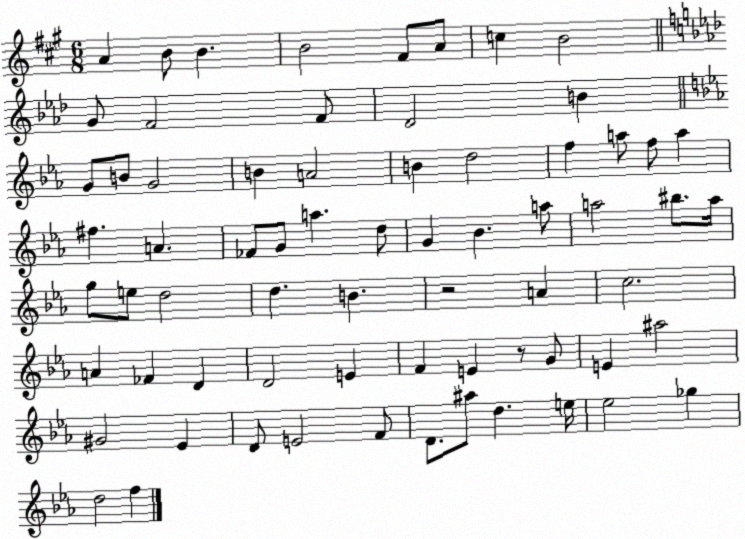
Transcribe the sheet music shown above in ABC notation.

X:1
T:
M:6/8
L:1/8
K:A
A2 B B3 | B4 F A | =c2 B4 ||
K:Fm
G F4 F | D4 =B2 ||
K:Eb
G =B G4 | =B2 =A4 | =B2 d4 | f2 =a f =a2 |
^f3 =A3 | _F G =a3 d | G2 B3 =a | =a4 ^b3/2 =a/2 |
g =e d4 | d3 =B3 | z4 =A2 | c6 |
=A2 _F2 D2 | D4 =E2 | F2 =E2 z G | =E2 ^a4 |
^G4 E2 | D =E4 F | D3/2 ^a d3 =e/2 | e4 _g2 |
d4 f2 |]